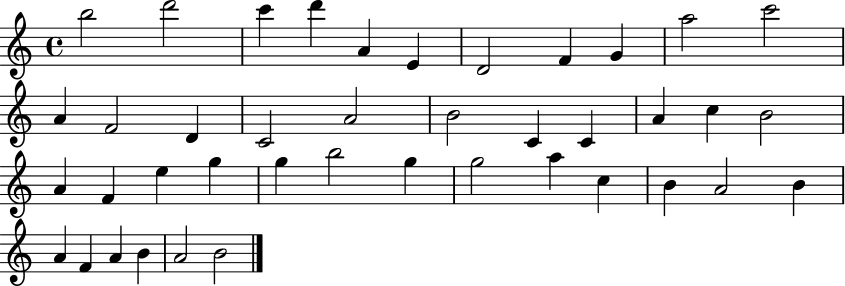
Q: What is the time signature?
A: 4/4